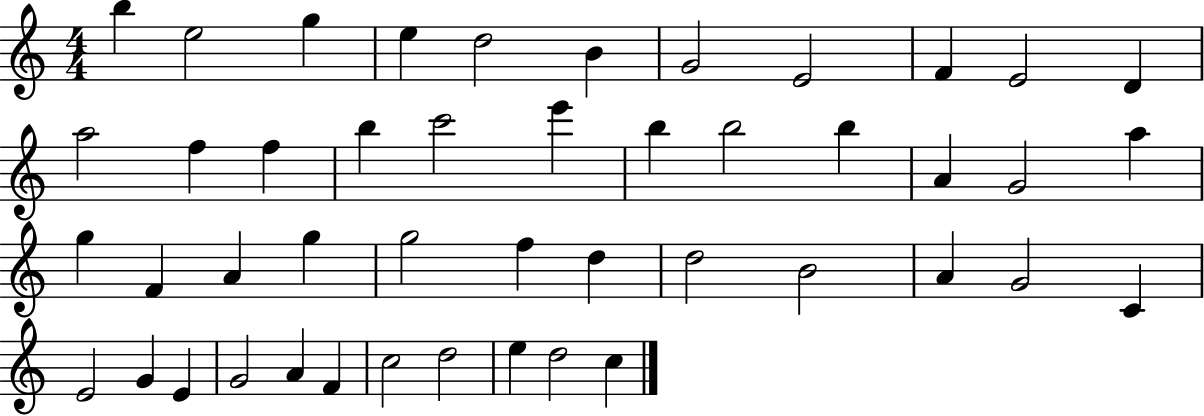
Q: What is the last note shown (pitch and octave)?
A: C5